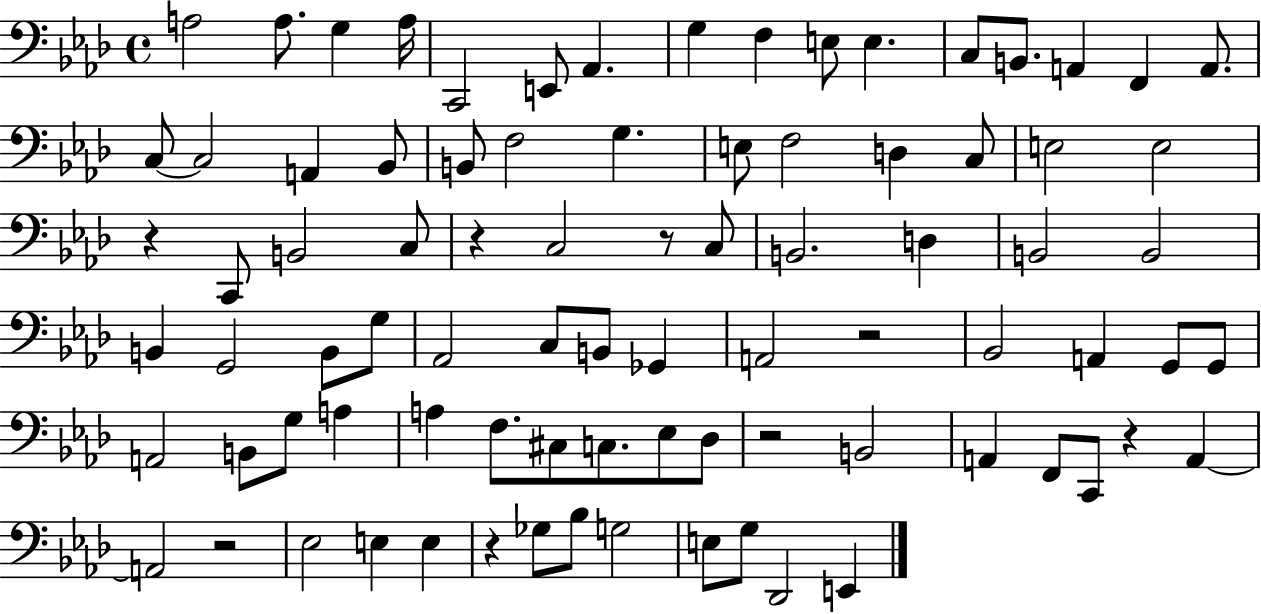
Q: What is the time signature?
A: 4/4